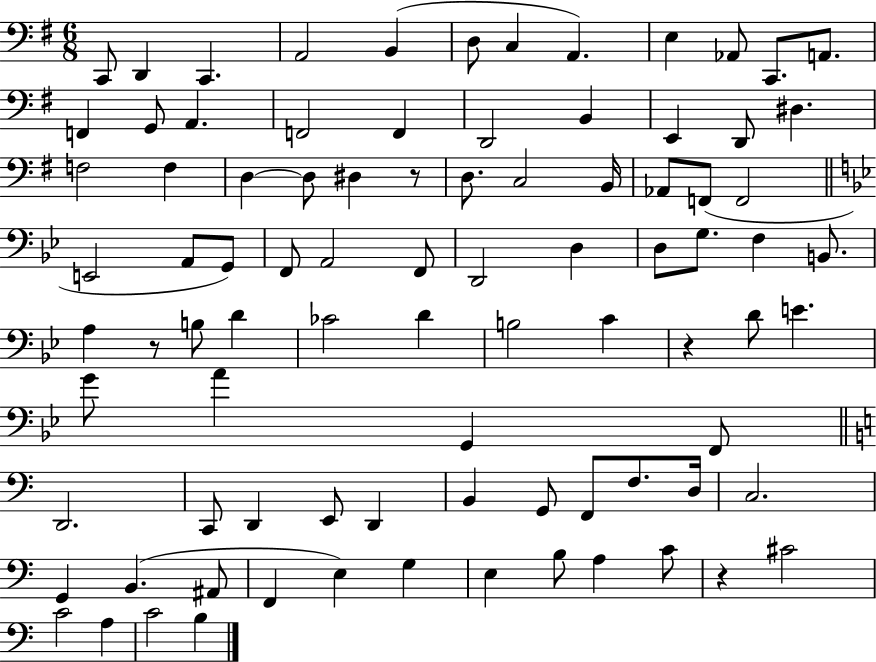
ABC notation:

X:1
T:
M:6/8
L:1/8
K:G clef=bass
C,, D,,2 C,,3 | A,,4 (B,,2 | D, C,2 A,,3) | E,2 _A,, C,,3/2 =A,,3/2 |
=F,,2 G,, A,,3 | =F,,4 =F,,2 | D,,4 B,,2 | E,,2 D,, ^D,3 |
=F,4 =F,2 | D,2- D, ^D,2 z | D,3/2 C,4 B,,/2 | _A,, (=F,, =F,,4 ||
K:Bb clef=bass
=E,,4 A,, G,,) | F,, A,,4 F,, | D,,4 D,2 | D, G,3/2 F,2 =B,,3/2 |
A,2 z =B, D2 | _C4 D2 | =B,4 C2 | z2 D =E3 |
G A2 G,,2 F,, ||
K:C clef=bass
D,,6 | C,, D,,2 E,, D,,2 | B,,2 G,, F,, F,3/2 D,/2 | C,6 |
G,,2 (B,,3 ^A,, | F,,2 E,2) G,2 | E,2 B, A,2 C | z2 ^C4 |
C4 A,2 | C4 B,2 |]